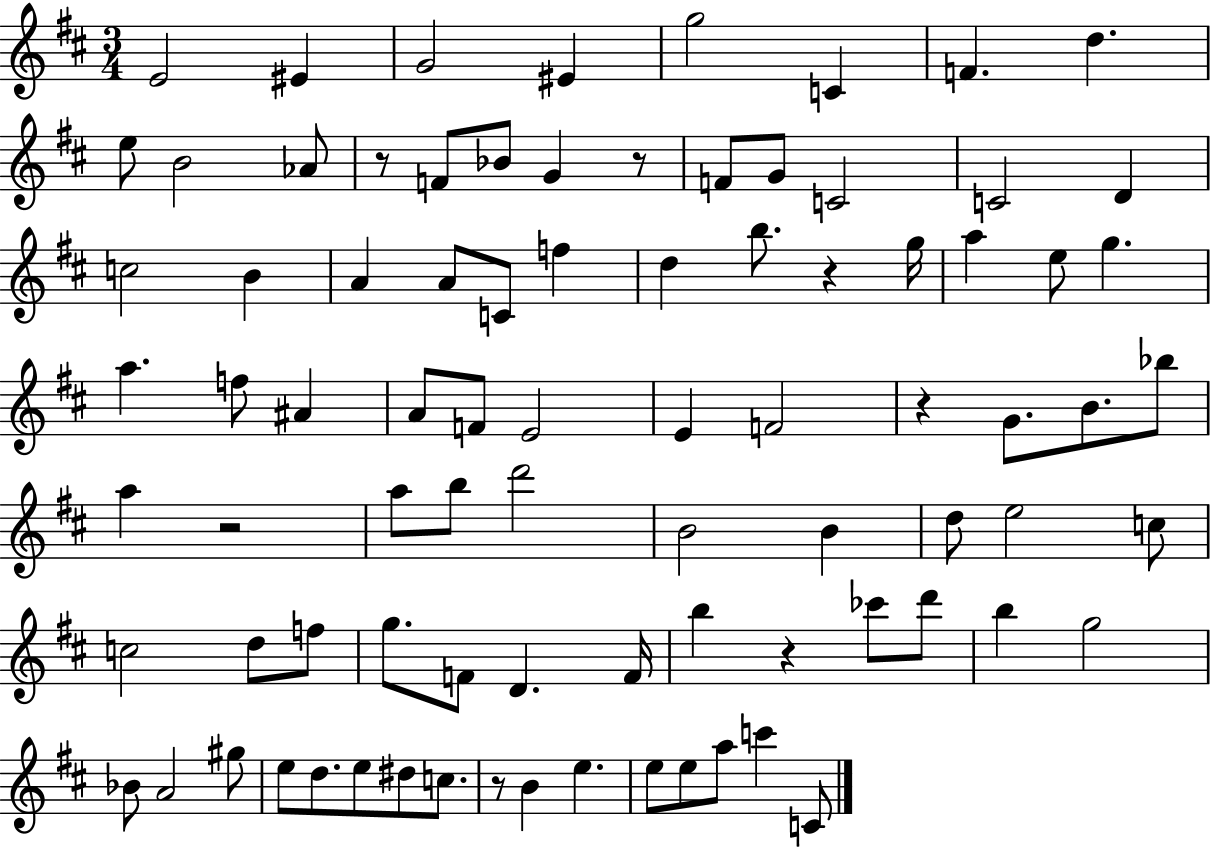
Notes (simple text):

E4/h E#4/q G4/h E#4/q G5/h C4/q F4/q. D5/q. E5/e B4/h Ab4/e R/e F4/e Bb4/e G4/q R/e F4/e G4/e C4/h C4/h D4/q C5/h B4/q A4/q A4/e C4/e F5/q D5/q B5/e. R/q G5/s A5/q E5/e G5/q. A5/q. F5/e A#4/q A4/e F4/e E4/h E4/q F4/h R/q G4/e. B4/e. Bb5/e A5/q R/h A5/e B5/e D6/h B4/h B4/q D5/e E5/h C5/e C5/h D5/e F5/e G5/e. F4/e D4/q. F4/s B5/q R/q Cb6/e D6/e B5/q G5/h Bb4/e A4/h G#5/e E5/e D5/e. E5/e D#5/e C5/e. R/e B4/q E5/q. E5/e E5/e A5/e C6/q C4/e